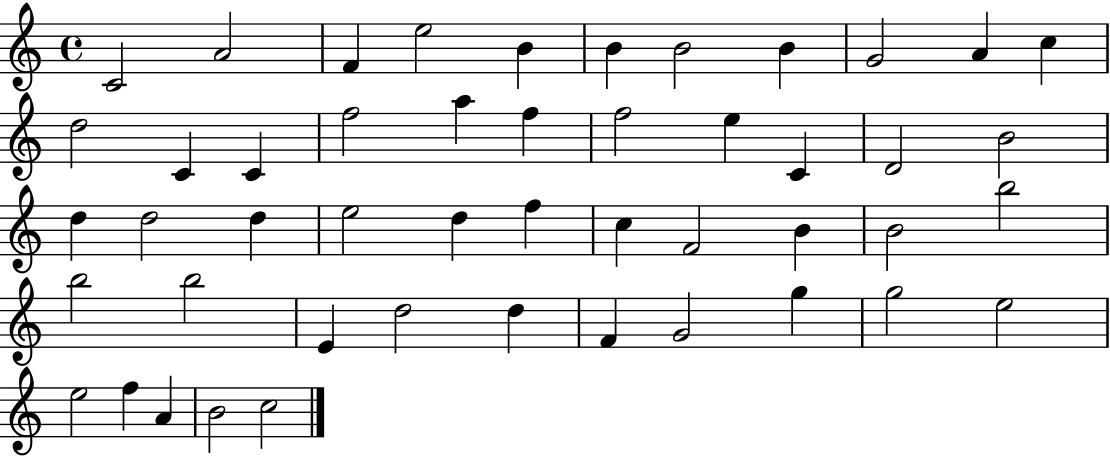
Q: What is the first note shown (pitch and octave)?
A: C4